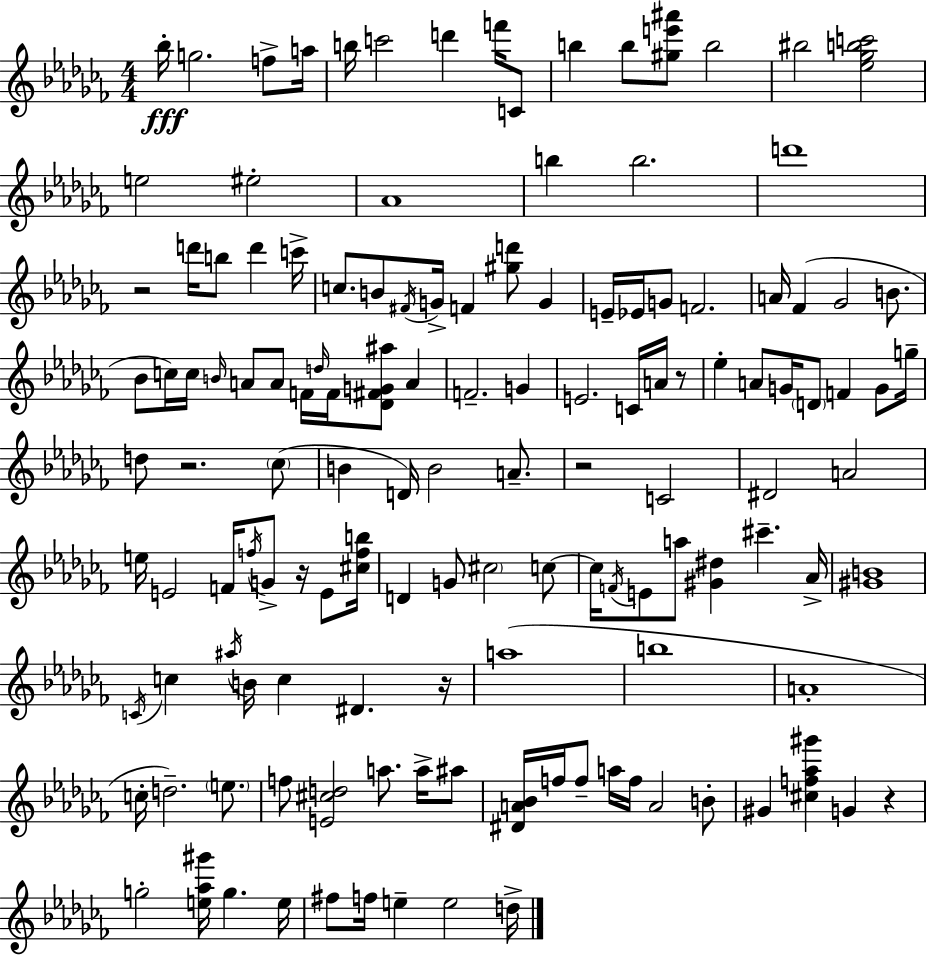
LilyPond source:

{
  \clef treble
  \numericTimeSignature
  \time 4/4
  \key aes \minor
  bes''16-.\fff g''2. f''8-> a''16 | b''16 c'''2 d'''4 f'''16 c'8 | b''4 b''8 <gis'' e''' ais'''>8 b''2 | bis''2 <ees'' ges'' b'' c'''>2 | \break e''2 eis''2-. | aes'1 | b''4 b''2. | d'''1 | \break r2 d'''16 b''8 d'''4 c'''16-> | c''8. b'8 \acciaccatura { fis'16 } g'16-> f'4 <gis'' d'''>8 g'4 | e'16-- ees'16 g'8 f'2. | a'16 fes'4( ges'2 b'8. | \break bes'8 c''16) c''16 \grace { b'16 } a'8 a'8 f'16 \grace { d''16 } f'16 <des' fis' g' ais''>8 a'4 | f'2.-- g'4 | e'2. c'16 a'16 r8 | ees''4-. a'8 g'16 \parenthesize d'8 f'4 g'8 g''16-- | \break d''8 r2. \parenthesize ces''8( | b'4 d'16) b'2 a'8.-- | r2 c'2 | dis'2 a'2 | \break e''16 e'2 f'16 \acciaccatura { f''16 } g'8-> r16 e'8 <cis'' f'' b''>16 | d'4 g'8 \parenthesize cis''2 c''8~ | c''16 \acciaccatura { f'16 } e'8 a''8 <gis' dis''>4 cis'''4.-- aes'16-> | <gis' b'>1 | \break \acciaccatura { c'16 } c''4 \acciaccatura { ais''16 } b'16 c''4 dis'4. r16 | a''1( | b''1 | a'1-. | \break c''16-. d''2.--) \parenthesize e''8. | f''8 <e' cis'' d''>2 a''8. a''16-> ais''8 | <dis' a' bes'>16 f''16 f''8-- a''16 f''16 a'2 b'8-. | gis'4 <cis'' f'' aes'' gis'''>4 g'4 r4 | \break g''2-. <e'' aes'' gis'''>16 g''4. e''16 | fis''8 f''16 e''4-- e''2 d''16-> | \bar "|."
}